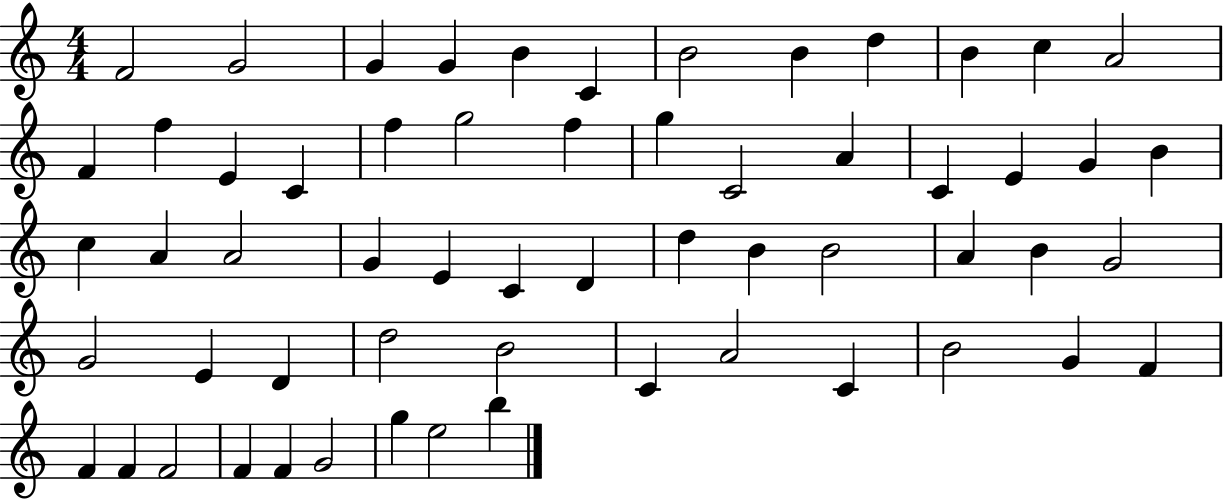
X:1
T:
M:4/4
L:1/8
K:C
F4 G4 | G2 G2 B2 C2 | B4 B2 d2 | B2 c2 A4 |
F2 f2 E2 C2 | f2 g4 f2 | g2 C4 A2 | C2 E2 G2 B2 |
c2 A2 A4 | G2 E2 C2 D2 | d2 B2 B4 | A2 B2 G4 |
G4 E2 D2 | d4 B4 | C2 A4 C2 | B4 G2 F2 |
F2 F2 F4 | F2 F2 G4 | g2 e4 b2 |]